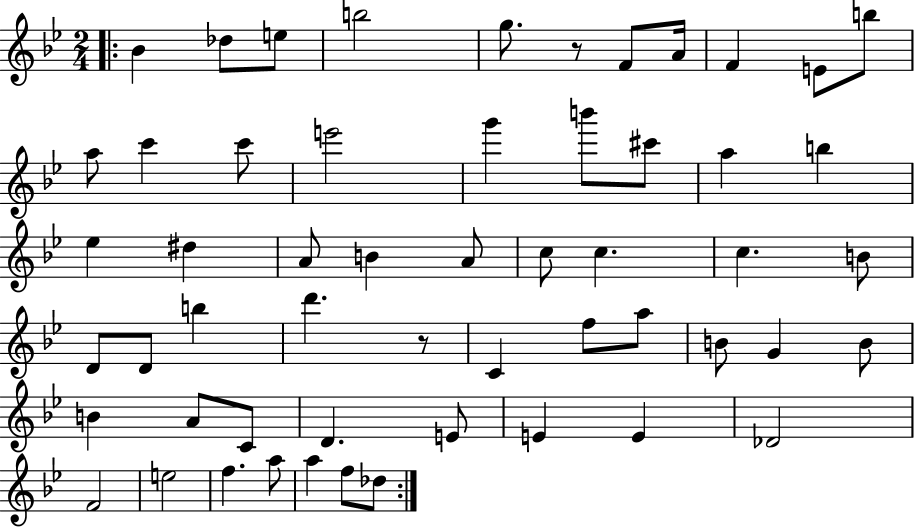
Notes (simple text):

Bb4/q Db5/e E5/e B5/h G5/e. R/e F4/e A4/s F4/q E4/e B5/e A5/e C6/q C6/e E6/h G6/q B6/e C#6/e A5/q B5/q Eb5/q D#5/q A4/e B4/q A4/e C5/e C5/q. C5/q. B4/e D4/e D4/e B5/q D6/q. R/e C4/q F5/e A5/e B4/e G4/q B4/e B4/q A4/e C4/e D4/q. E4/e E4/q E4/q Db4/h F4/h E5/h F5/q. A5/e A5/q F5/e Db5/e